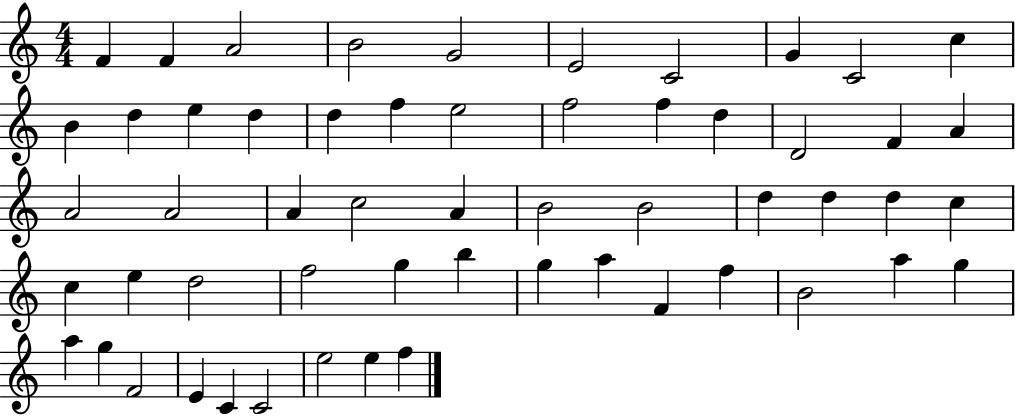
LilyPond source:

{
  \clef treble
  \numericTimeSignature
  \time 4/4
  \key c \major
  f'4 f'4 a'2 | b'2 g'2 | e'2 c'2 | g'4 c'2 c''4 | \break b'4 d''4 e''4 d''4 | d''4 f''4 e''2 | f''2 f''4 d''4 | d'2 f'4 a'4 | \break a'2 a'2 | a'4 c''2 a'4 | b'2 b'2 | d''4 d''4 d''4 c''4 | \break c''4 e''4 d''2 | f''2 g''4 b''4 | g''4 a''4 f'4 f''4 | b'2 a''4 g''4 | \break a''4 g''4 f'2 | e'4 c'4 c'2 | e''2 e''4 f''4 | \bar "|."
}